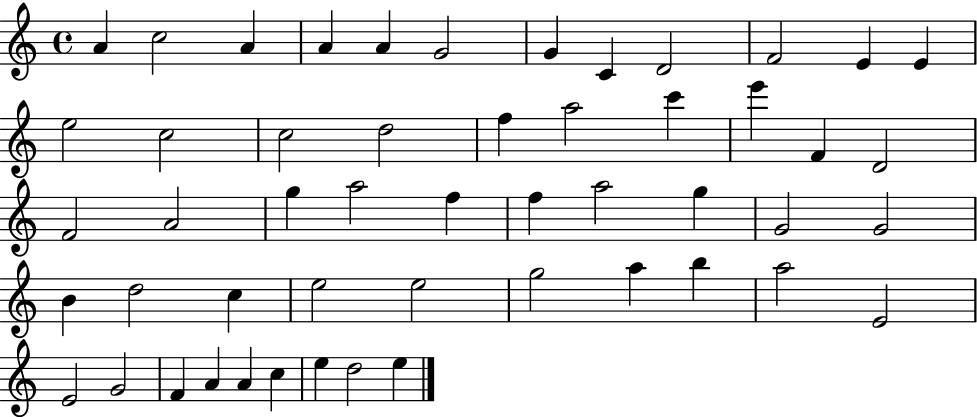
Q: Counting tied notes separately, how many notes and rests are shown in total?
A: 51